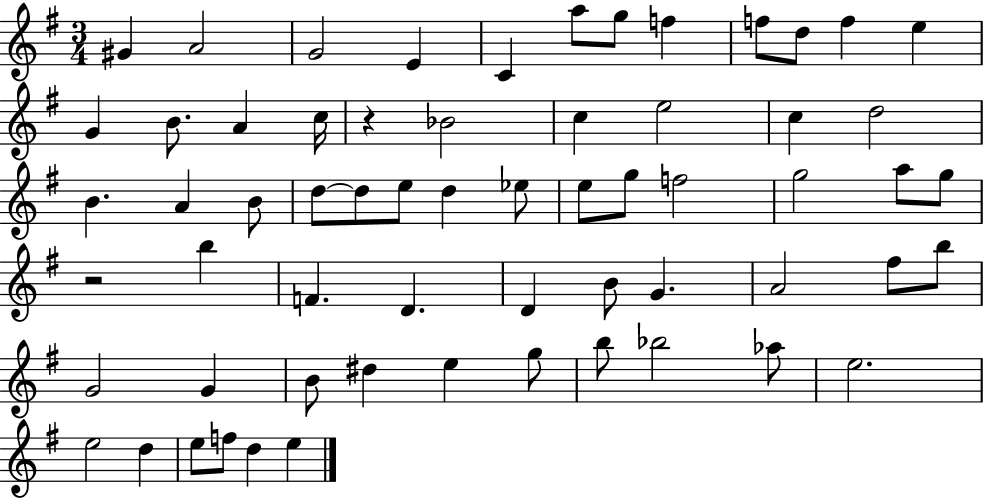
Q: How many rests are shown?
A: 2